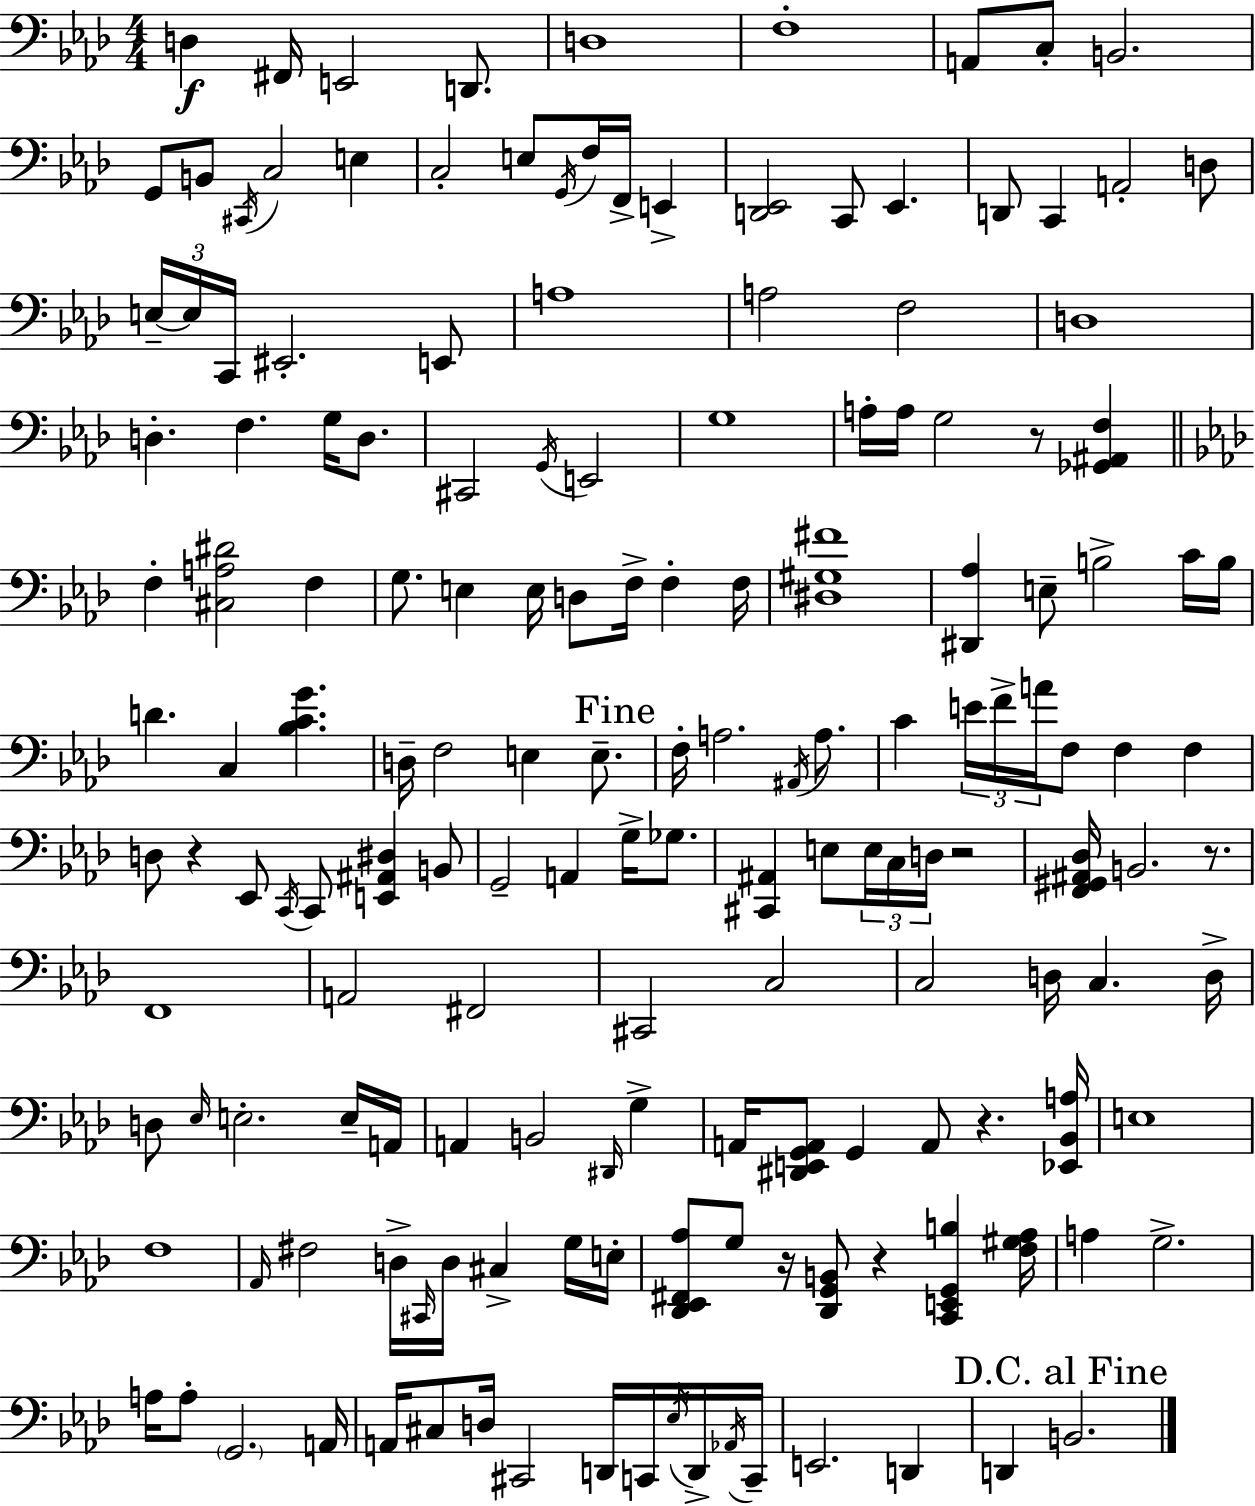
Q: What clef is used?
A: bass